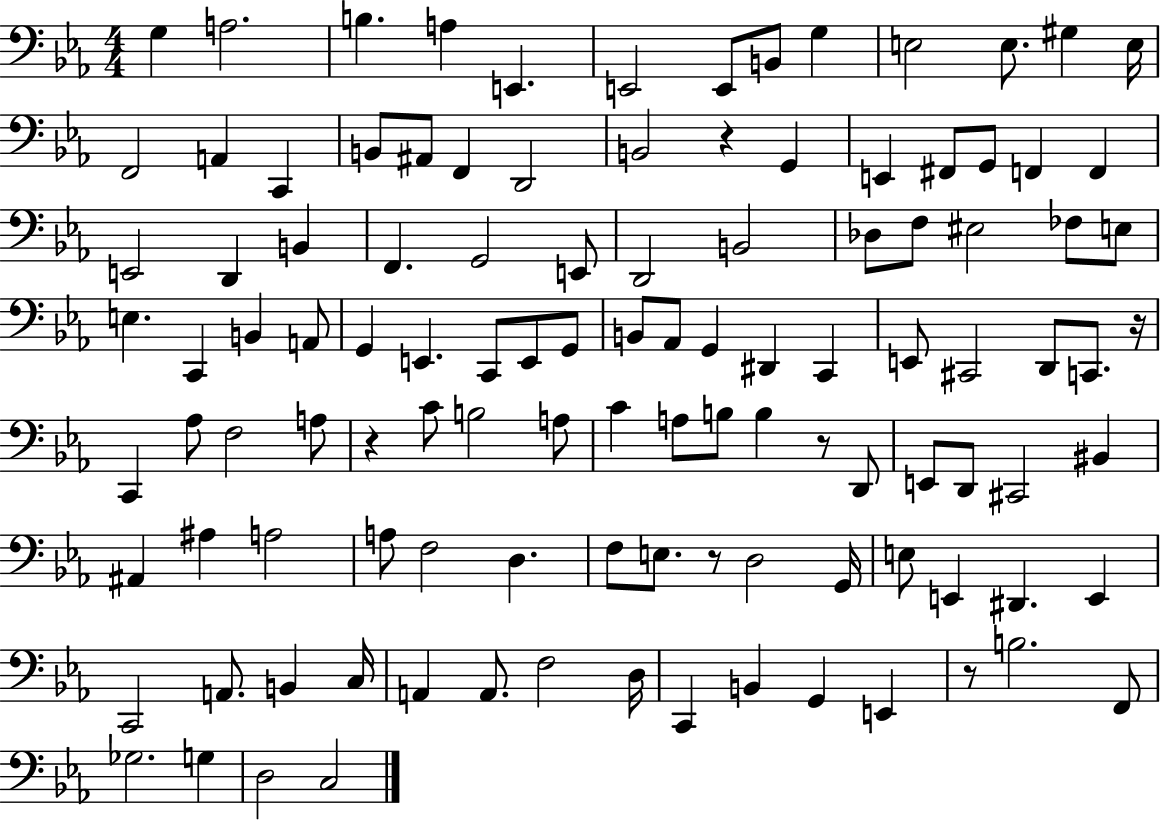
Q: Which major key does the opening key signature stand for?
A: Eb major